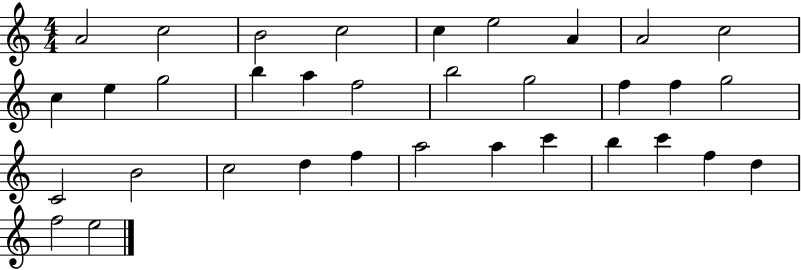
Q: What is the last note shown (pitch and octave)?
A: E5